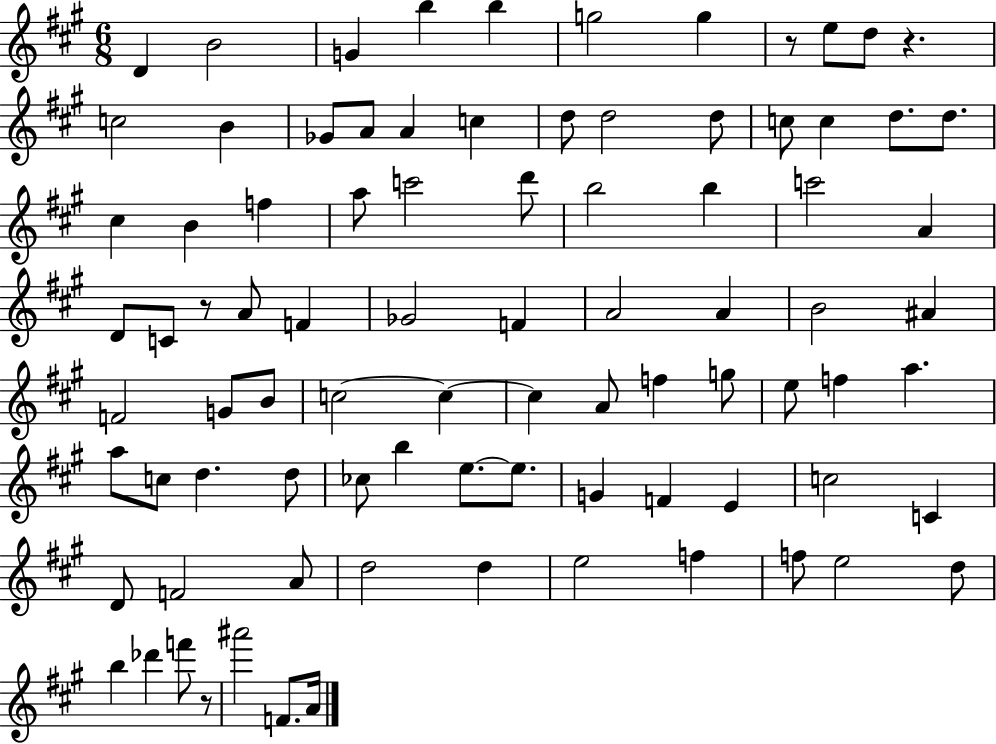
{
  \clef treble
  \numericTimeSignature
  \time 6/8
  \key a \major
  d'4 b'2 | g'4 b''4 b''4 | g''2 g''4 | r8 e''8 d''8 r4. | \break c''2 b'4 | ges'8 a'8 a'4 c''4 | d''8 d''2 d''8 | c''8 c''4 d''8. d''8. | \break cis''4 b'4 f''4 | a''8 c'''2 d'''8 | b''2 b''4 | c'''2 a'4 | \break d'8 c'8 r8 a'8 f'4 | ges'2 f'4 | a'2 a'4 | b'2 ais'4 | \break f'2 g'8 b'8 | c''2~ c''4~ | c''4 a'8 f''4 g''8 | e''8 f''4 a''4. | \break a''8 c''8 d''4. d''8 | ces''8 b''4 e''8.~ e''8. | g'4 f'4 e'4 | c''2 c'4 | \break d'8 f'2 a'8 | d''2 d''4 | e''2 f''4 | f''8 e''2 d''8 | \break b''4 des'''4 f'''8 r8 | ais'''2 f'8. a'16 | \bar "|."
}